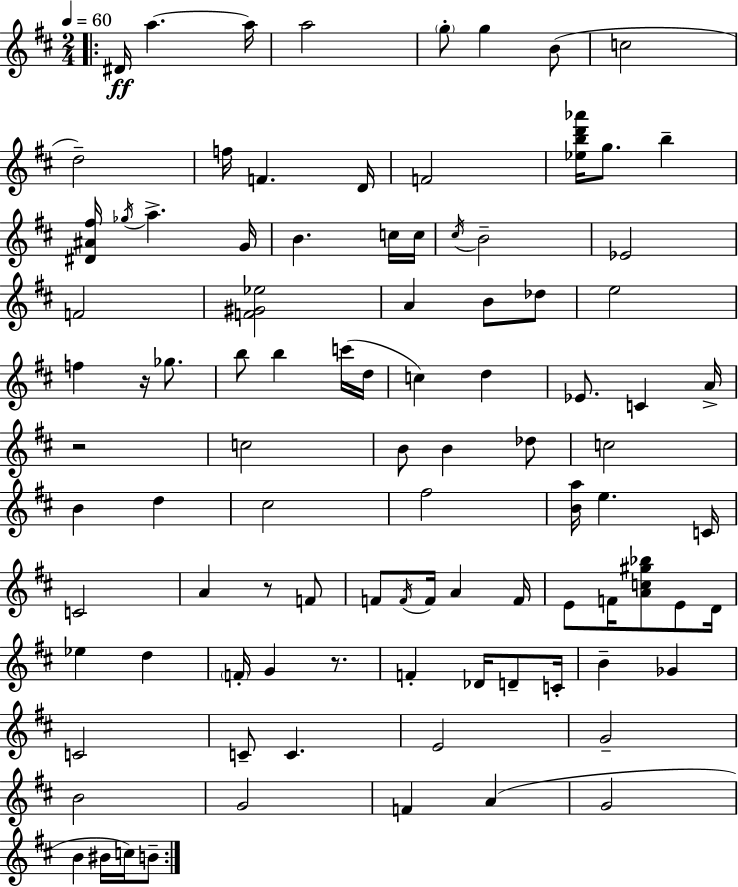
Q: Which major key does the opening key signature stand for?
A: D major